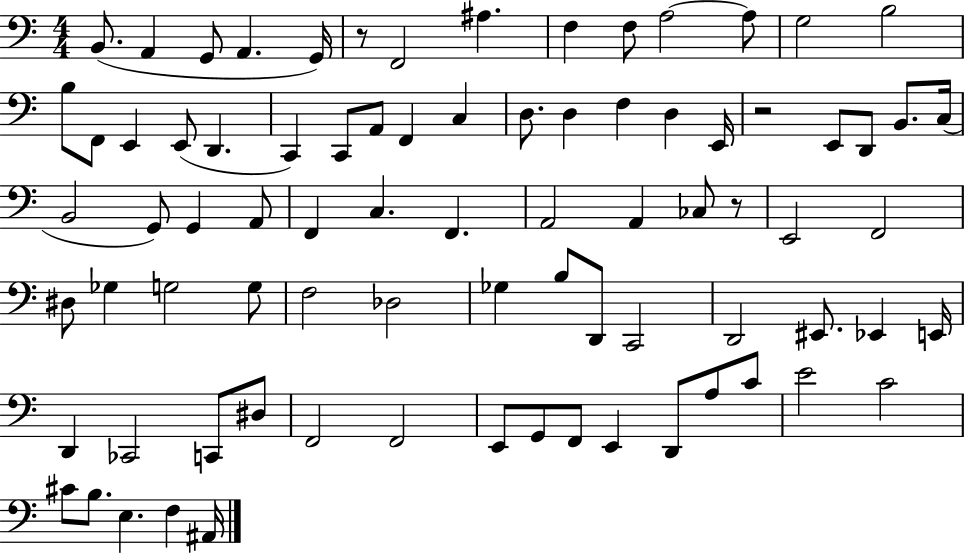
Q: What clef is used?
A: bass